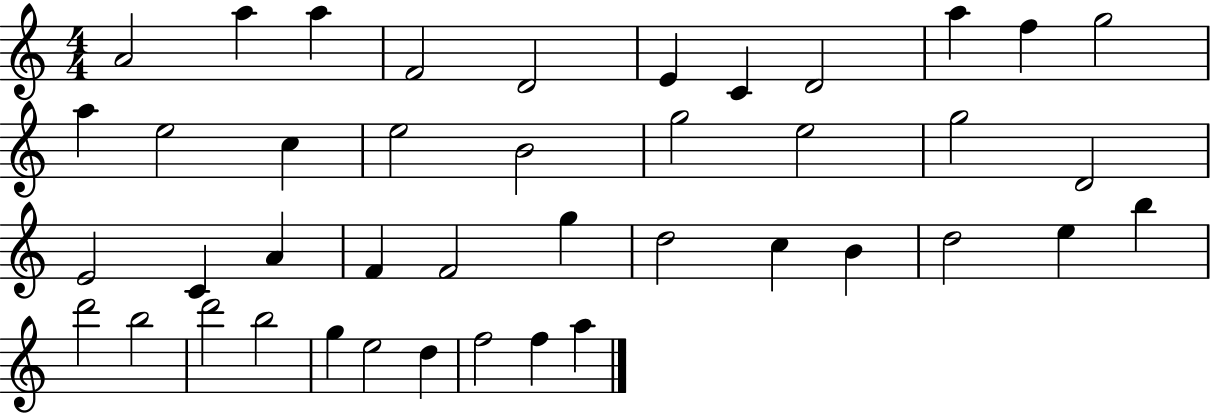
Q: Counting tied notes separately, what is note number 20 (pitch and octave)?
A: D4